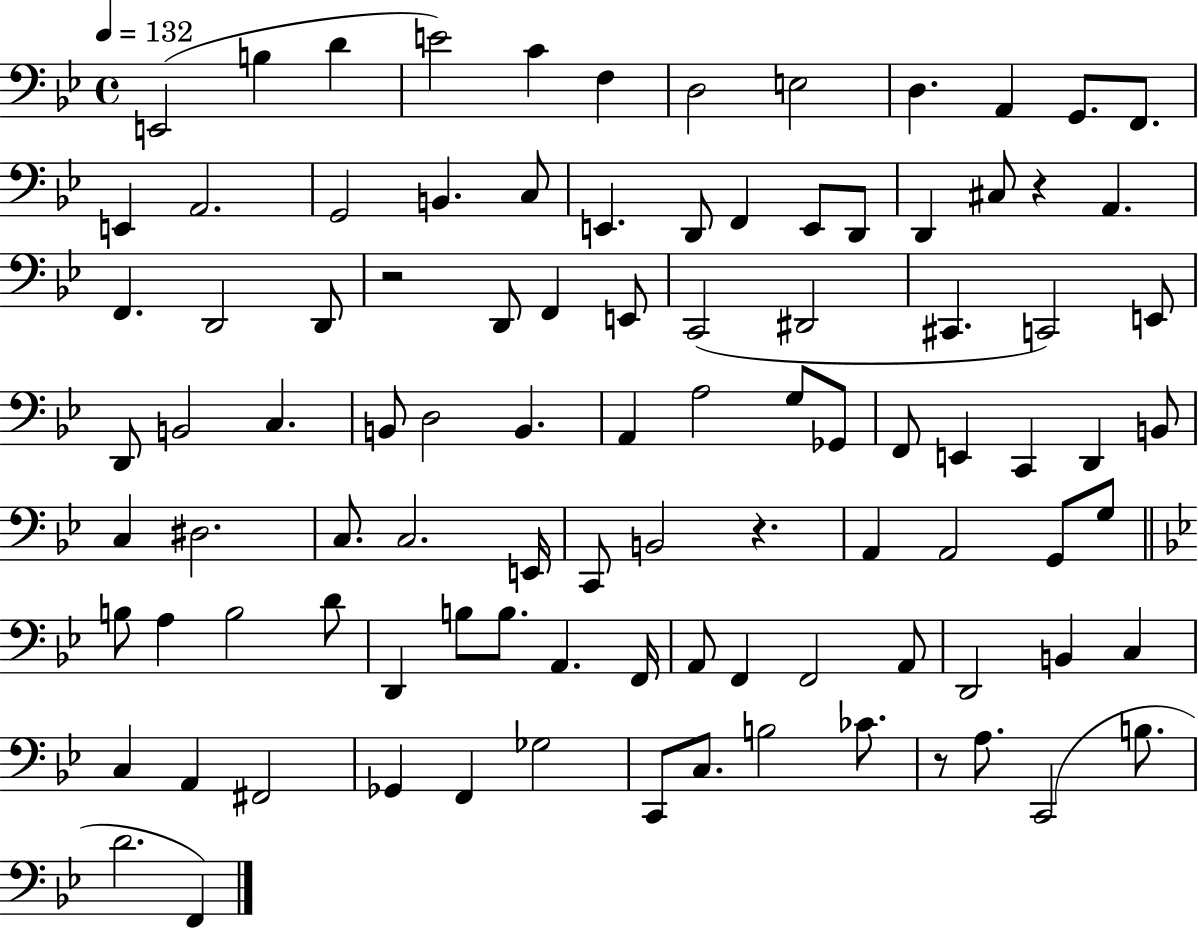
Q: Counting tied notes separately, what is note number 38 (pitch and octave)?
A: B2